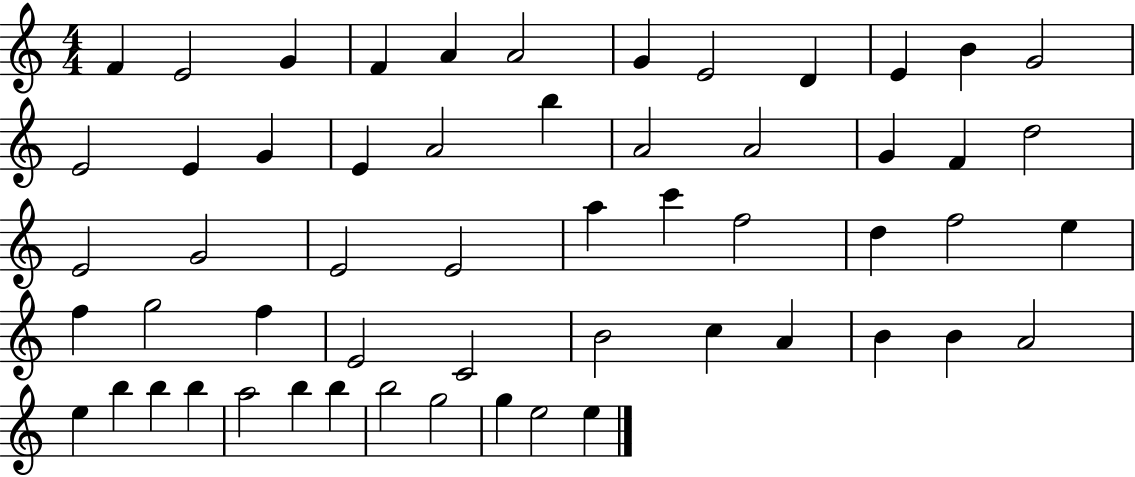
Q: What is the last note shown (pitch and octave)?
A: E5